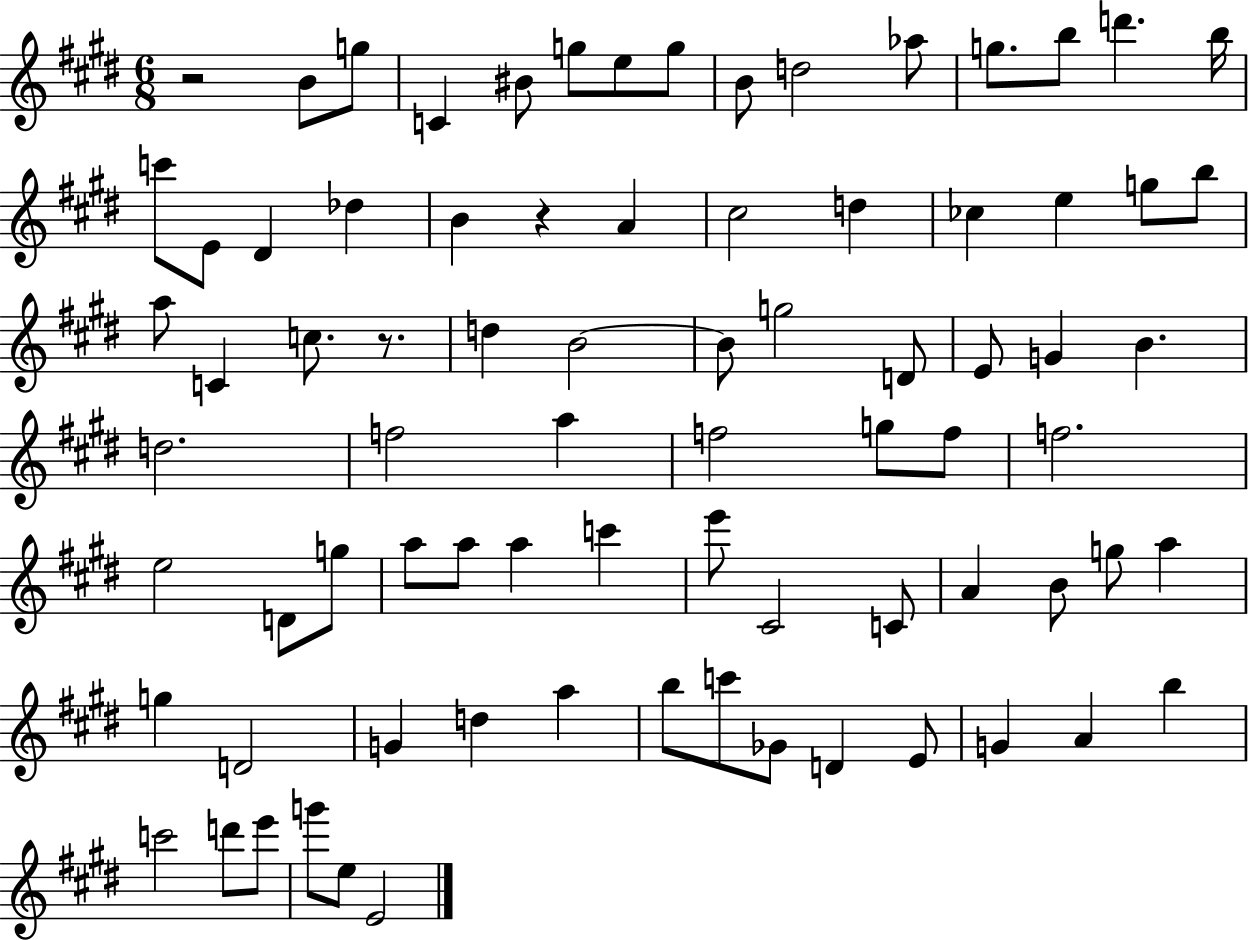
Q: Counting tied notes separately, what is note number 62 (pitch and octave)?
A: D5